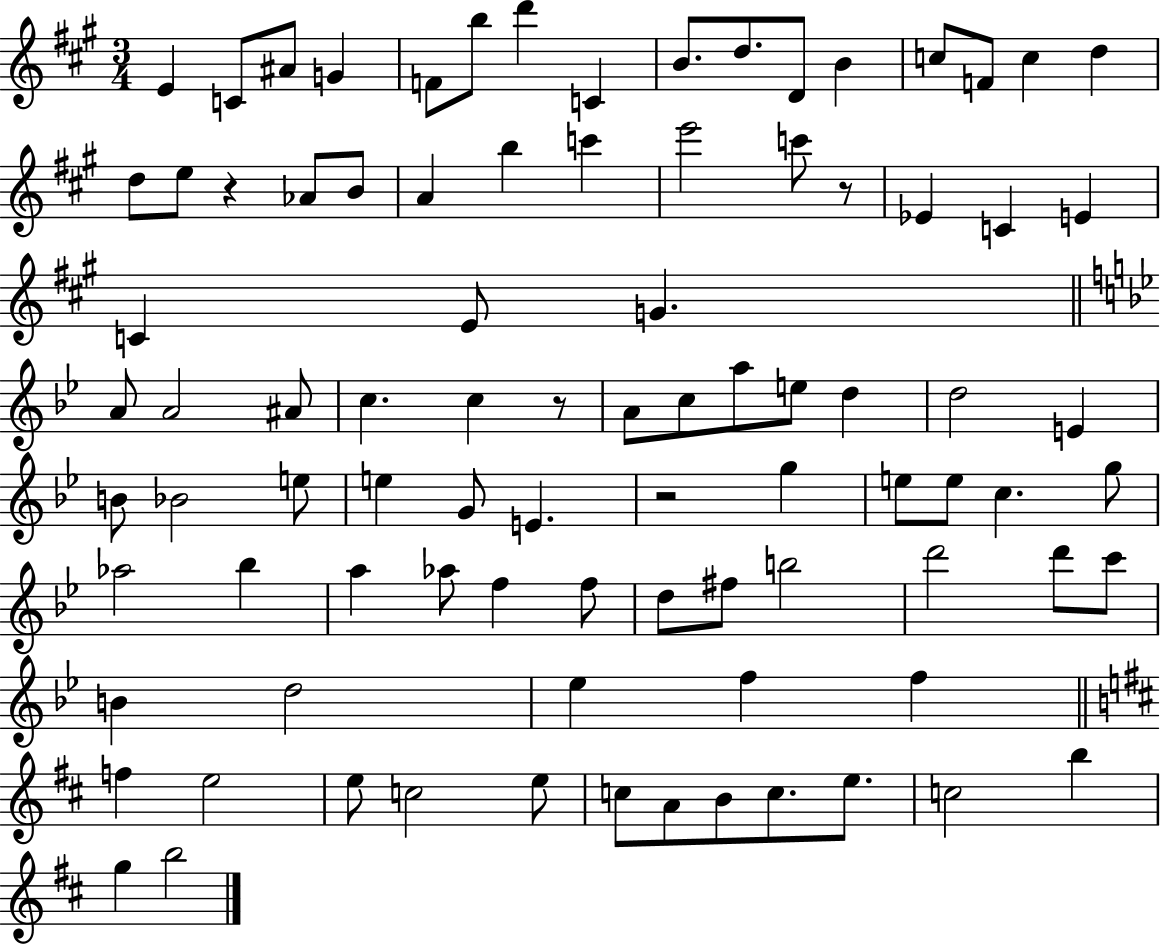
X:1
T:
M:3/4
L:1/8
K:A
E2 =C ^A =G2 | =F b d'2 =C2 | B3/2 d3/2 D B2 | =c =F =c2 d2 |
d e z2 _A B | A2 b2 =c'2 | e'4 =c' z | _E2 =C2 =E2 |
=C2 E =G3 ||
K:Bb
A A4 ^A | c3 c2 z | A c a =e d2 | d4 =E2 |
=B _B4 =e | =e2 G =E3 | z4 g2 | =e =e c3 g |
_a4 b2 | a2 _a f2 f | d ^f =b4 | d'4 d' c' |
=B2 d4 | e2 f2 f2 ||
K:Bm
=f2 e4 | e =c4 e | =c A B =c3/2 e3/2 | =c4 b2 |
g2 b4 |]